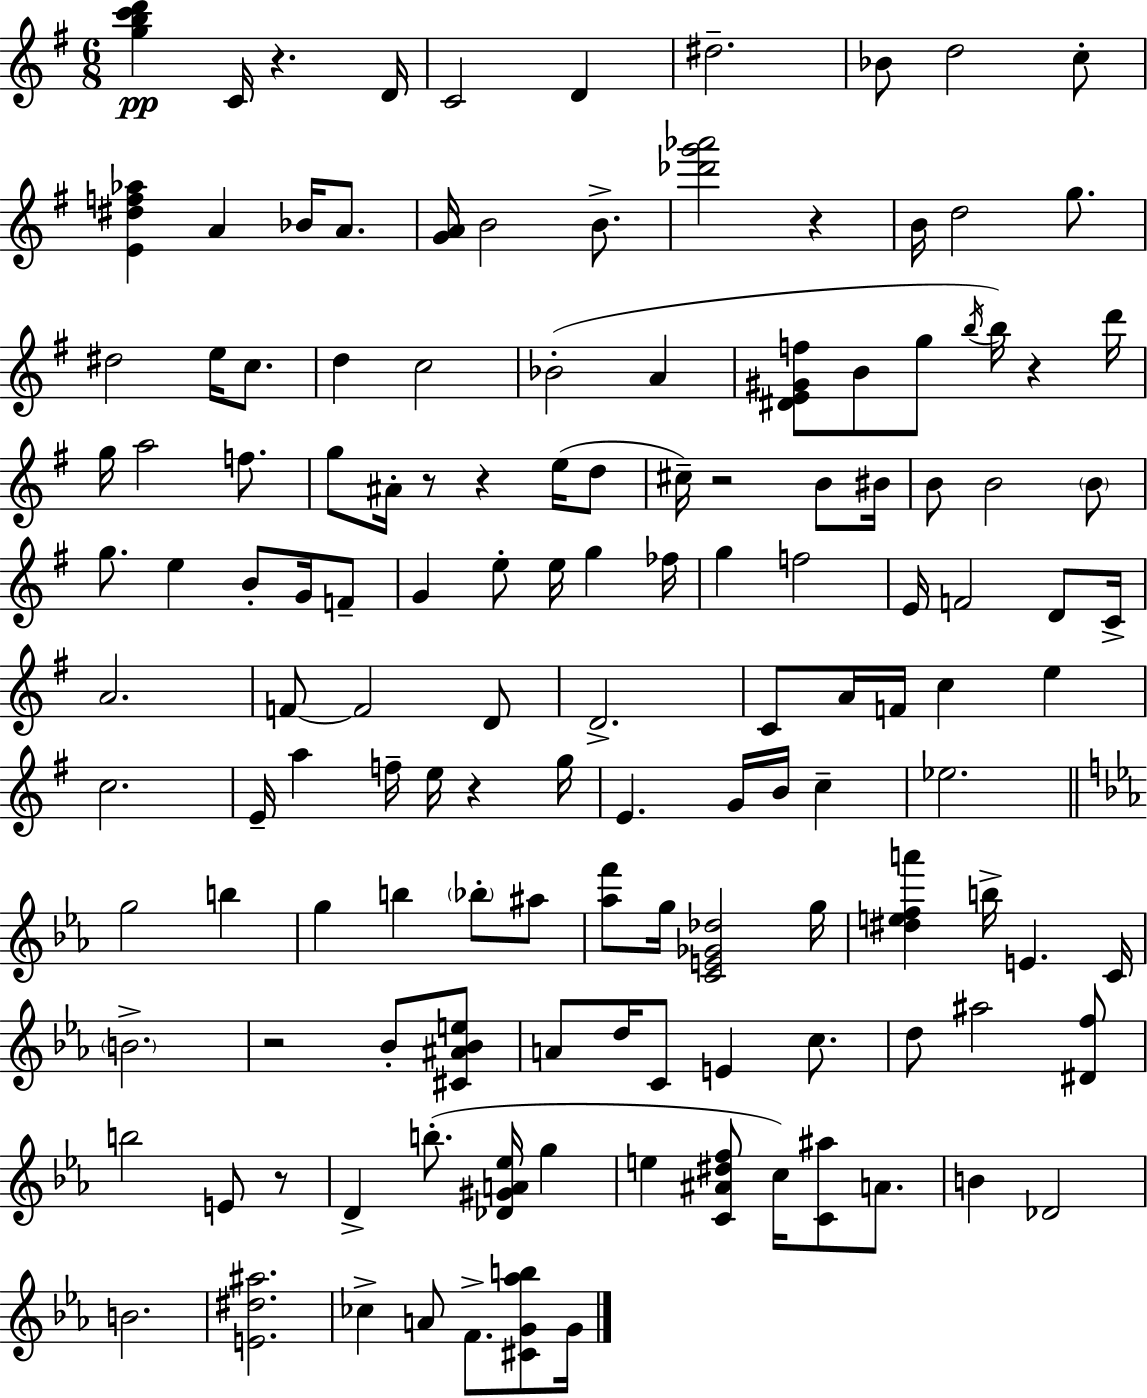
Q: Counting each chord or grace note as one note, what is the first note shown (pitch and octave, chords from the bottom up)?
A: [G5,B5,C6,D6]